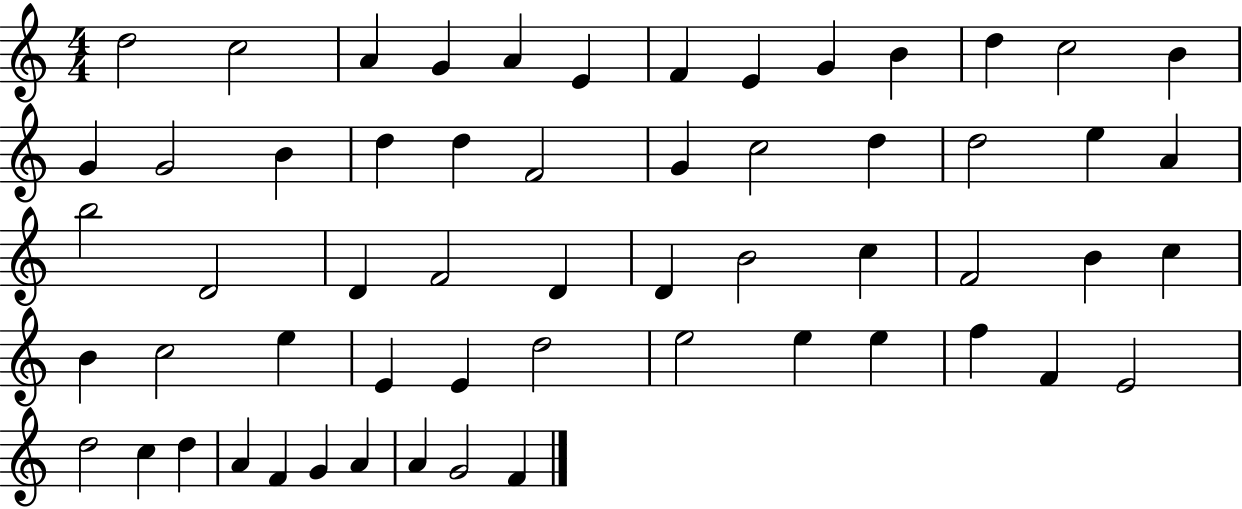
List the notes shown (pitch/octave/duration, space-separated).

D5/h C5/h A4/q G4/q A4/q E4/q F4/q E4/q G4/q B4/q D5/q C5/h B4/q G4/q G4/h B4/q D5/q D5/q F4/h G4/q C5/h D5/q D5/h E5/q A4/q B5/h D4/h D4/q F4/h D4/q D4/q B4/h C5/q F4/h B4/q C5/q B4/q C5/h E5/q E4/q E4/q D5/h E5/h E5/q E5/q F5/q F4/q E4/h D5/h C5/q D5/q A4/q F4/q G4/q A4/q A4/q G4/h F4/q